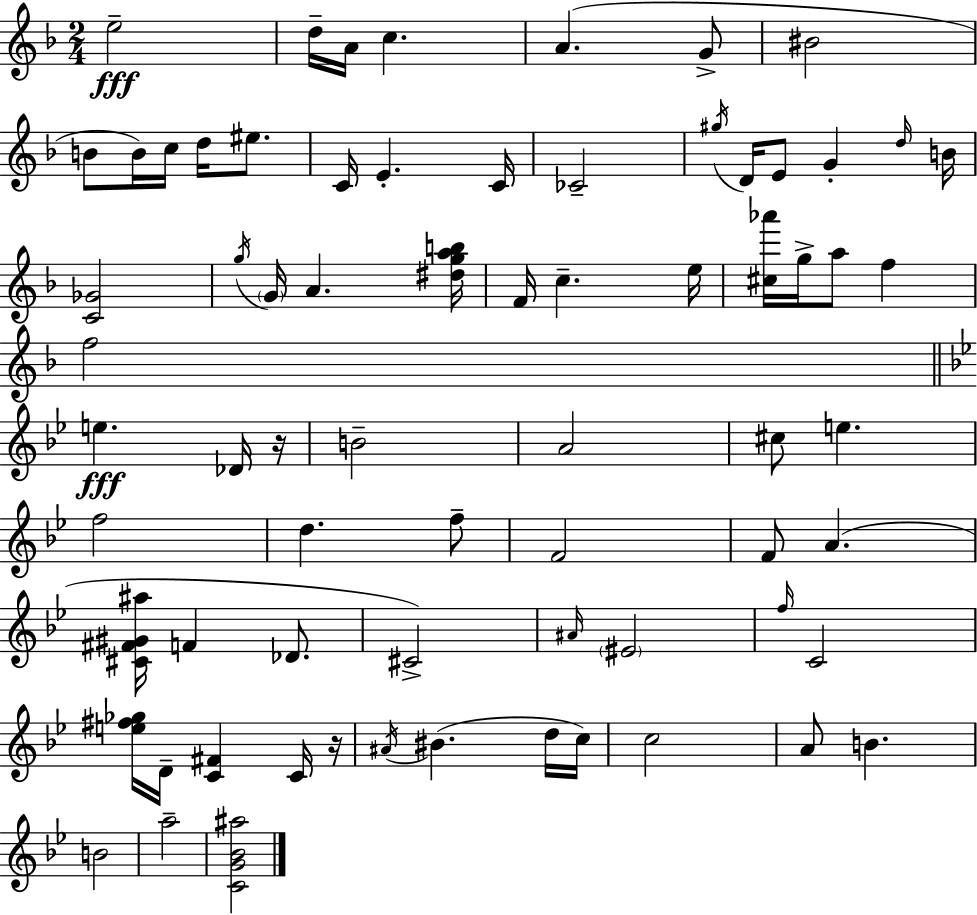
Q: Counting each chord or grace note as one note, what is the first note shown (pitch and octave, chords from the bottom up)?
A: E5